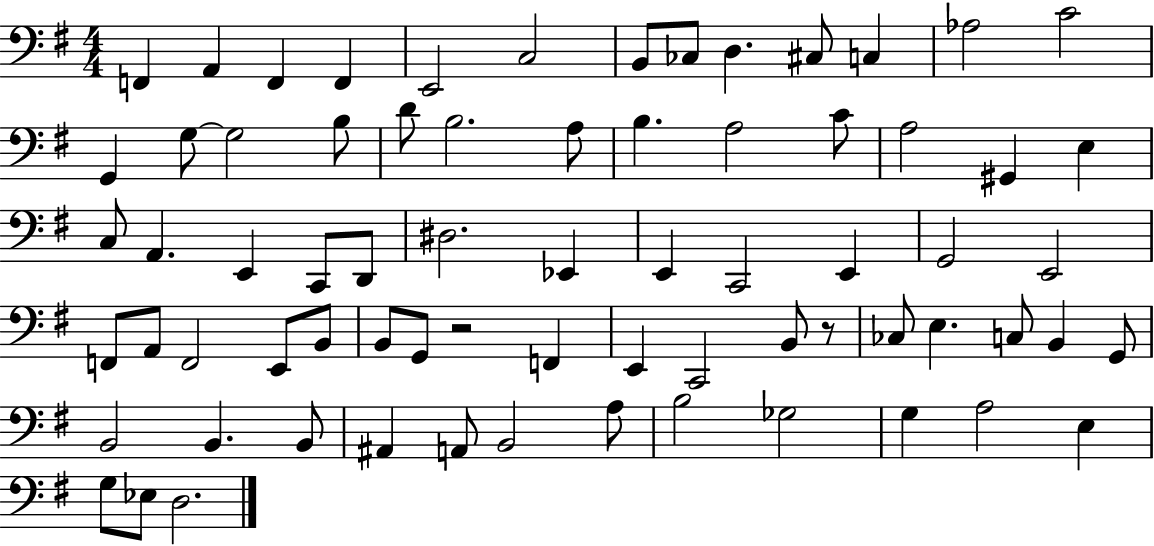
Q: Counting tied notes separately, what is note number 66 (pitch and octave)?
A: E3